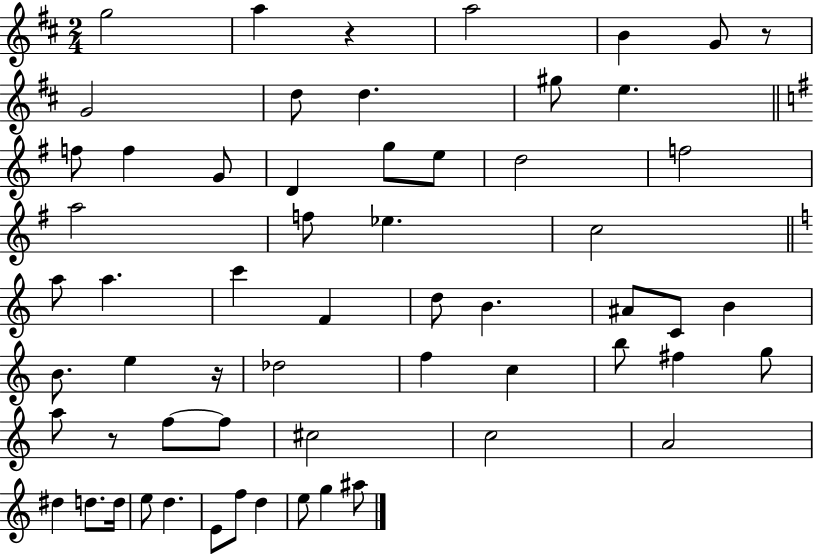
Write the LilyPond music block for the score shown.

{
  \clef treble
  \numericTimeSignature
  \time 2/4
  \key d \major
  g''2 | a''4 r4 | a''2 | b'4 g'8 r8 | \break g'2 | d''8 d''4. | gis''8 e''4. | \bar "||" \break \key e \minor f''8 f''4 g'8 | d'4 g''8 e''8 | d''2 | f''2 | \break a''2 | f''8 ees''4. | c''2 | \bar "||" \break \key a \minor a''8 a''4. | c'''4 f'4 | d''8 b'4. | ais'8 c'8 b'4 | \break b'8. e''4 r16 | des''2 | f''4 c''4 | b''8 fis''4 g''8 | \break a''8 r8 f''8~ f''8 | cis''2 | c''2 | a'2 | \break dis''4 d''8. d''16 | e''8 d''4. | e'8 f''8 d''4 | e''8 g''4 ais''8 | \break \bar "|."
}